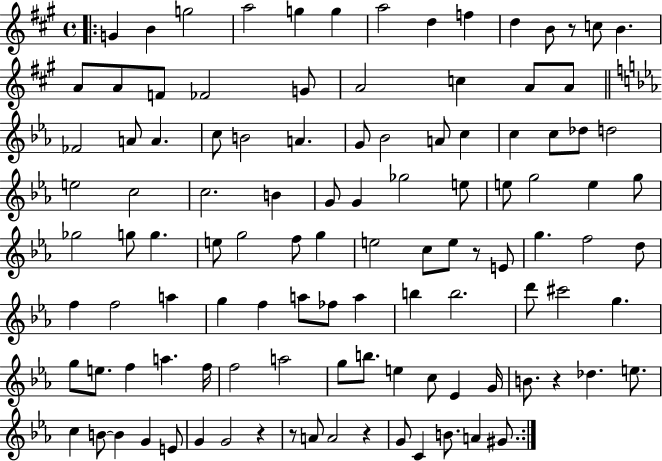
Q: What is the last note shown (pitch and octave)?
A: G#4